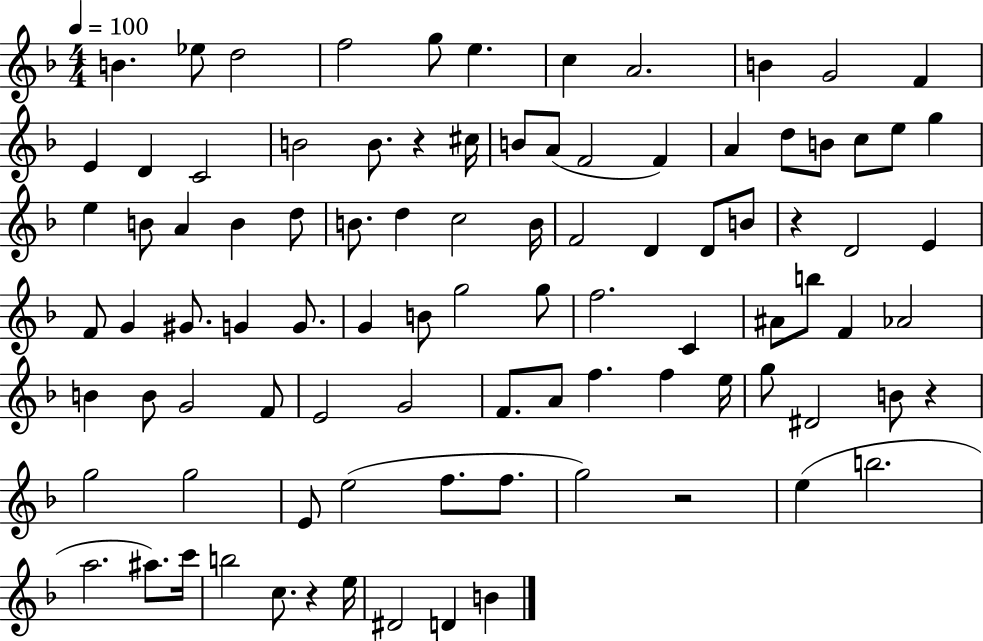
{
  \clef treble
  \numericTimeSignature
  \time 4/4
  \key f \major
  \tempo 4 = 100
  b'4. ees''8 d''2 | f''2 g''8 e''4. | c''4 a'2. | b'4 g'2 f'4 | \break e'4 d'4 c'2 | b'2 b'8. r4 cis''16 | b'8 a'8( f'2 f'4) | a'4 d''8 b'8 c''8 e''8 g''4 | \break e''4 b'8 a'4 b'4 d''8 | b'8. d''4 c''2 b'16 | f'2 d'4 d'8 b'8 | r4 d'2 e'4 | \break f'8 g'4 gis'8. g'4 g'8. | g'4 b'8 g''2 g''8 | f''2. c'4 | ais'8 b''8 f'4 aes'2 | \break b'4 b'8 g'2 f'8 | e'2 g'2 | f'8. a'8 f''4. f''4 e''16 | g''8 dis'2 b'8 r4 | \break g''2 g''2 | e'8 e''2( f''8. f''8. | g''2) r2 | e''4( b''2. | \break a''2. ais''8.) c'''16 | b''2 c''8. r4 e''16 | dis'2 d'4 b'4 | \bar "|."
}